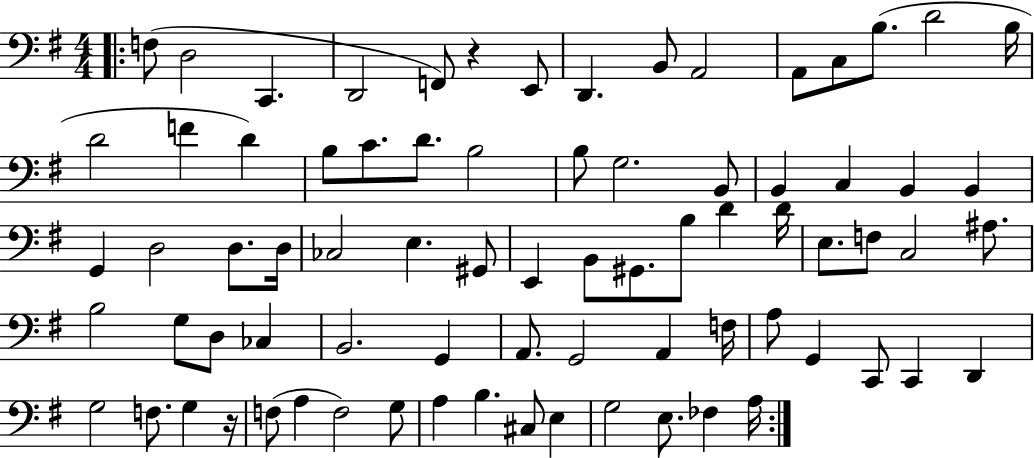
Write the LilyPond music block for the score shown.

{
  \clef bass
  \numericTimeSignature
  \time 4/4
  \key g \major
  \repeat volta 2 { \bar ".|:" f8( d2 c,4. | d,2 f,8) r4 e,8 | d,4. b,8 a,2 | a,8 c8 b8.( d'2 b16 | \break d'2 f'4 d'4) | b8 c'8. d'8. b2 | b8 g2. b,8 | b,4 c4 b,4 b,4 | \break g,4 d2 d8. d16 | ces2 e4. gis,8 | e,4 b,8 gis,8. b8 d'4 d'16 | e8. f8 c2 ais8. | \break b2 g8 d8 ces4 | b,2. g,4 | a,8. g,2 a,4 f16 | a8 g,4 c,8 c,4 d,4 | \break g2 f8. g4 r16 | f8( a4 f2) g8 | a4 b4. cis8 e4 | g2 e8. fes4 a16 | \break }
}